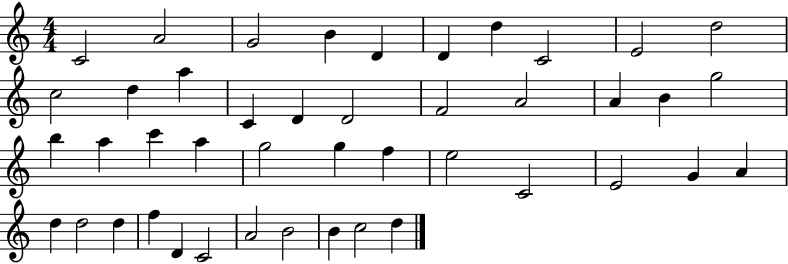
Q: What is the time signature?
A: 4/4